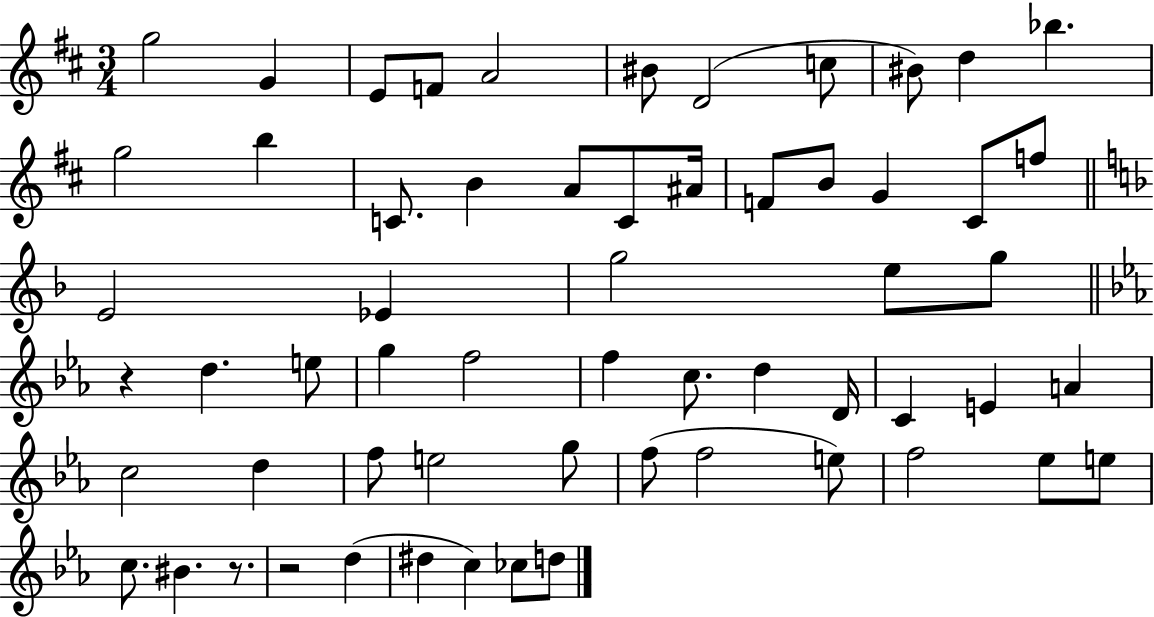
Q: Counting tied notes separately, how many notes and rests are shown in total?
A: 60